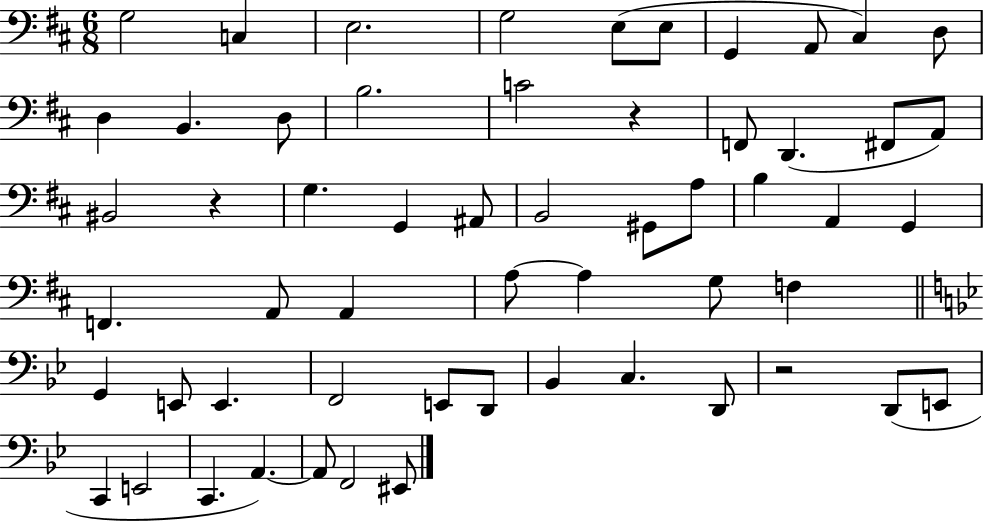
X:1
T:
M:6/8
L:1/8
K:D clef=bass
G,4 =C,2 | E,6 | G,4 (E, E, | G,,2 A,, C,2) D, |
D,2 B,,3 D, | B,6 | =C4 z2 | =F,, (D,,3 ^F,, A,,) |
^B,,4 z2 | G,3 G,,2 ^A,, | B,,4 ^G,, A, | B,2 A,,2 G,,2 |
=F,,3 A,, A,,2 | A,- A,2 G, =F,2 ||
K:Gm clef=bass
G,,2 =E,, =E,,3 | F,,4 =E,, D,, | B,,2 C,3 D,, | z4 (D,, =E,, |
C,,2 =E,,4 | C,,3 A,,3-) | A,, F,,4 ^E,, |]